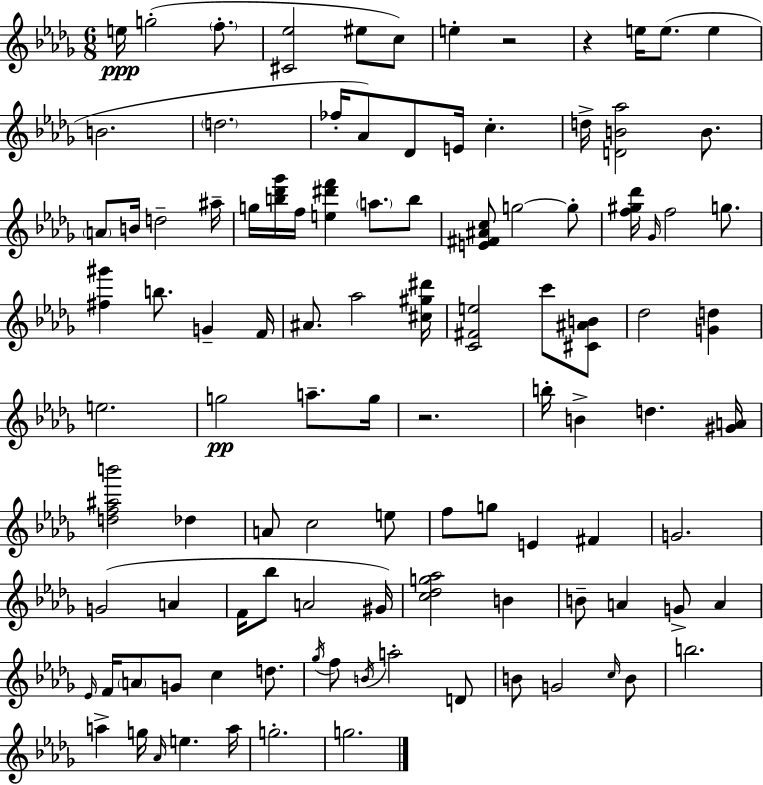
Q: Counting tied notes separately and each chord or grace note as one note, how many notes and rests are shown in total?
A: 105